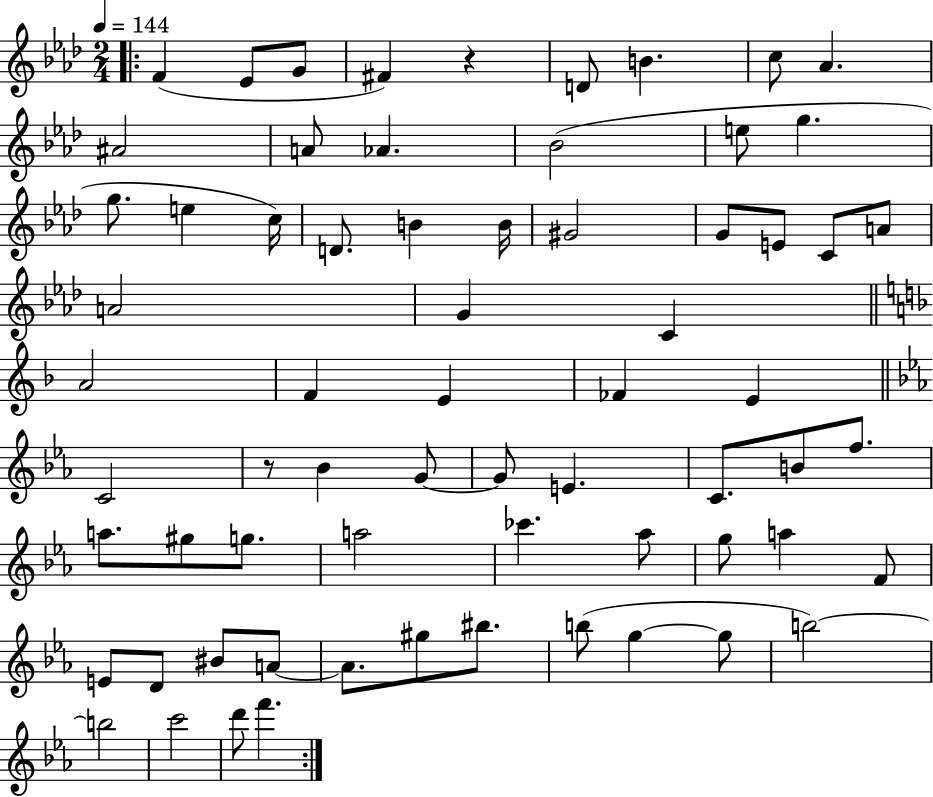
F4/q Eb4/e G4/e F#4/q R/q D4/e B4/q. C5/e Ab4/q. A#4/h A4/e Ab4/q. Bb4/h E5/e G5/q. G5/e. E5/q C5/s D4/e. B4/q B4/s G#4/h G4/e E4/e C4/e A4/e A4/h G4/q C4/q A4/h F4/q E4/q Fb4/q E4/q C4/h R/e Bb4/q G4/e G4/e E4/q. C4/e. B4/e F5/e. A5/e. G#5/e G5/e. A5/h Cb6/q. Ab5/e G5/e A5/q F4/e E4/e D4/e B#4/e A4/e A4/e. G#5/e B#5/e. B5/e G5/q G5/e B5/h B5/h C6/h D6/e F6/q.